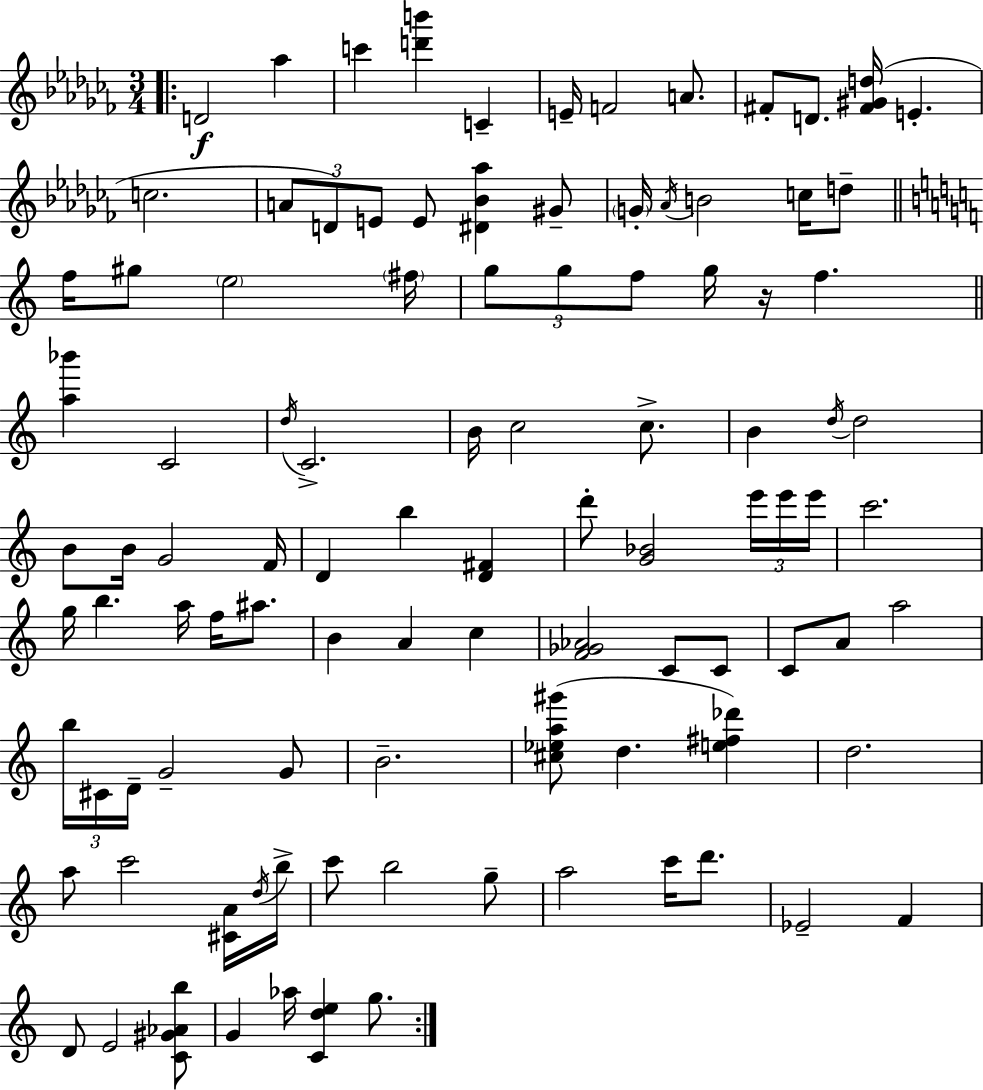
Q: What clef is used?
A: treble